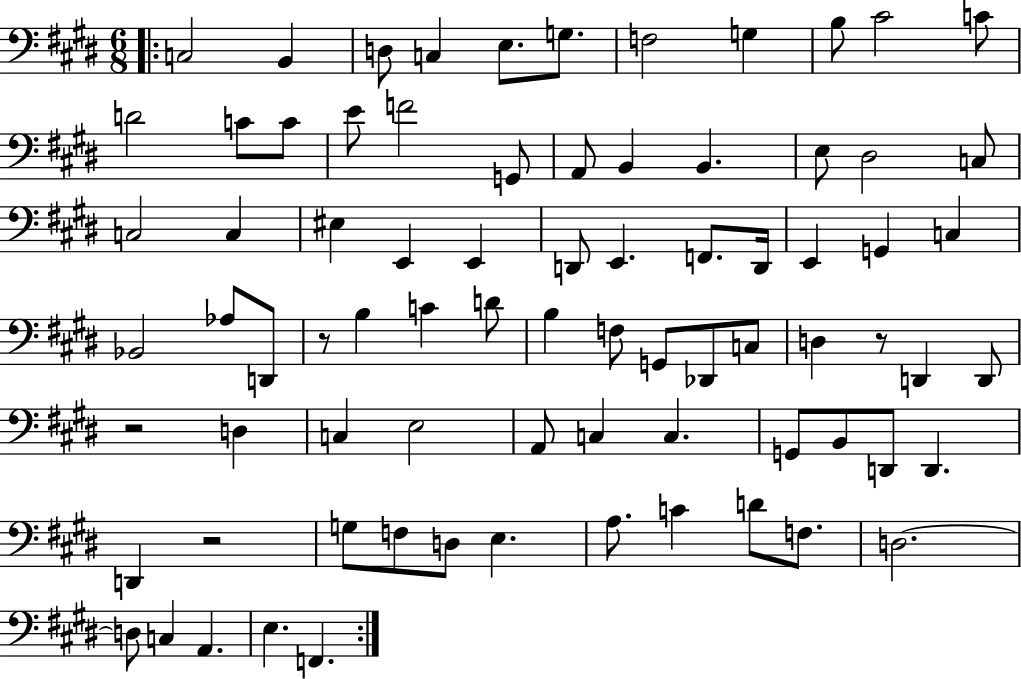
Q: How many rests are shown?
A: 4